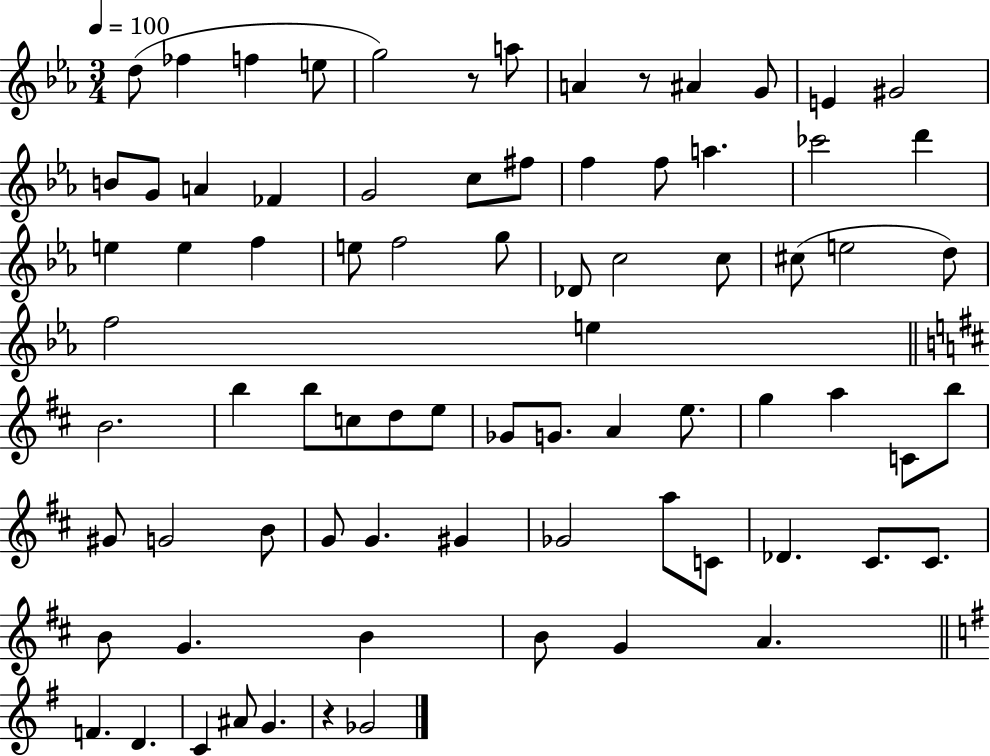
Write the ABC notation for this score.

X:1
T:
M:3/4
L:1/8
Q:1/4=100
K:Eb
(d _f2 =f2 =e | g4) z =a | =A2 z ^A2 G | =E2 ^G4 |
=B G =A2 _F2 | G4 c ^f | f2 f =a3 | _c'4 d'2 |
=e2 =e2 f2 | =e f4 g | _D c4 c | (^c =e4 d) |
f4 =e2 ||
K:D
B6 | b2 b =c d e | _G =G3/2 A2 e3/2 | g2 a2 =C b |
^G =G4 B | G G3 ^G2 | _G4 a =C | _D3 C3/2 C3/2 |
B G3 B2 | B G2 A3 ||
K:Em
=F3 D3 | C2 ^A G3 | z2 _G4 |]